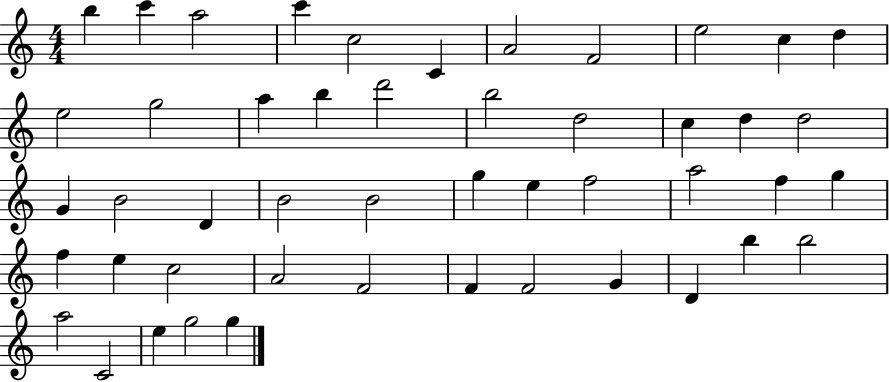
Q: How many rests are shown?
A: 0